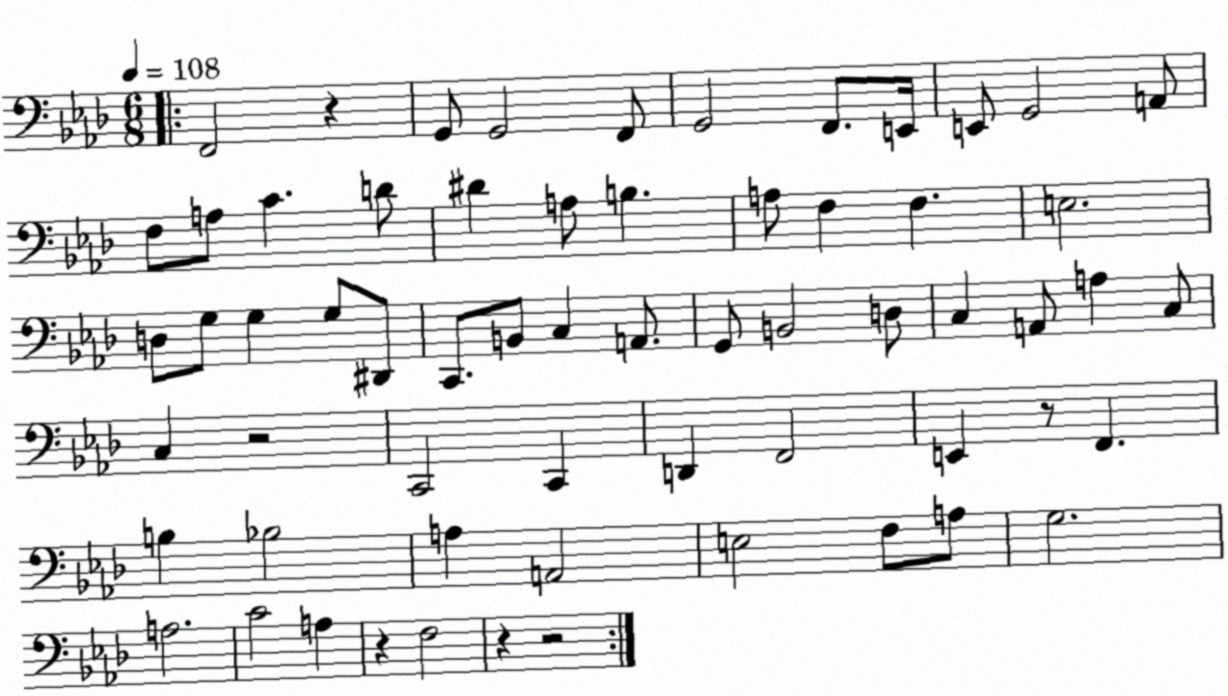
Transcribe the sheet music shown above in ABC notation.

X:1
T:
M:6/8
L:1/8
Q:1/4=108
K:Ab clef=bass
|: F,,4 z2 | G,, G,,4 F,, | G,,4 F,,3/2 =E,,/2 | =E,, G,,4 =A,, |
F, =A, C3 =D | ^D2 =A, =B,3 | =A, F,2 F,3 | =E,6 |
=D, G, G,2 G, ^D,, | C,,3/2 =B,, C,2 =A,,3/2 | G,, =B,,4 =D, | C,2 =A,, =A,2 C, |
C,2 z4 | C,,4 C,,2 | =D,,2 F,,4 | =E,,2 z F,,3 |
=B,2 _B,4 | =A,2 =A,,4 | =E,4 F, =A, | G,6 |
=A,6 | C4 =A,2 | z2 F,4 | z2 z4 :|